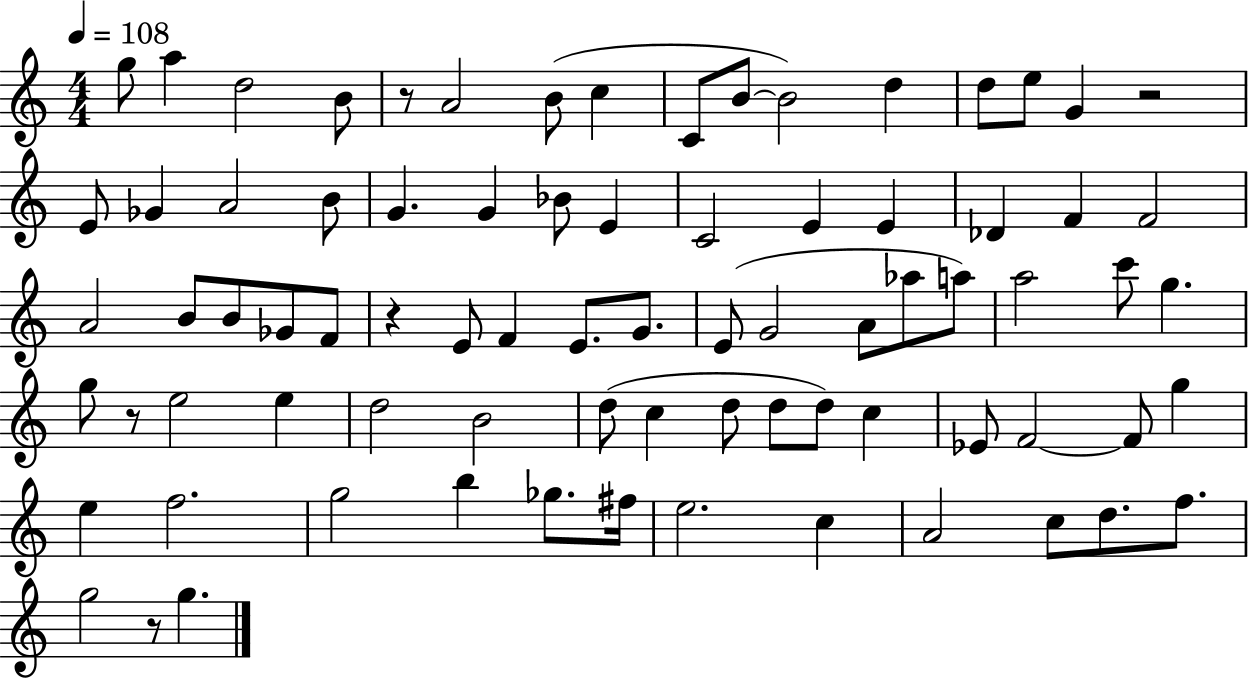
G5/e A5/q D5/h B4/e R/e A4/h B4/e C5/q C4/e B4/e B4/h D5/q D5/e E5/e G4/q R/h E4/e Gb4/q A4/h B4/e G4/q. G4/q Bb4/e E4/q C4/h E4/q E4/q Db4/q F4/q F4/h A4/h B4/e B4/e Gb4/e F4/e R/q E4/e F4/q E4/e. G4/e. E4/e G4/h A4/e Ab5/e A5/e A5/h C6/e G5/q. G5/e R/e E5/h E5/q D5/h B4/h D5/e C5/q D5/e D5/e D5/e C5/q Eb4/e F4/h F4/e G5/q E5/q F5/h. G5/h B5/q Gb5/e. F#5/s E5/h. C5/q A4/h C5/e D5/e. F5/e. G5/h R/e G5/q.